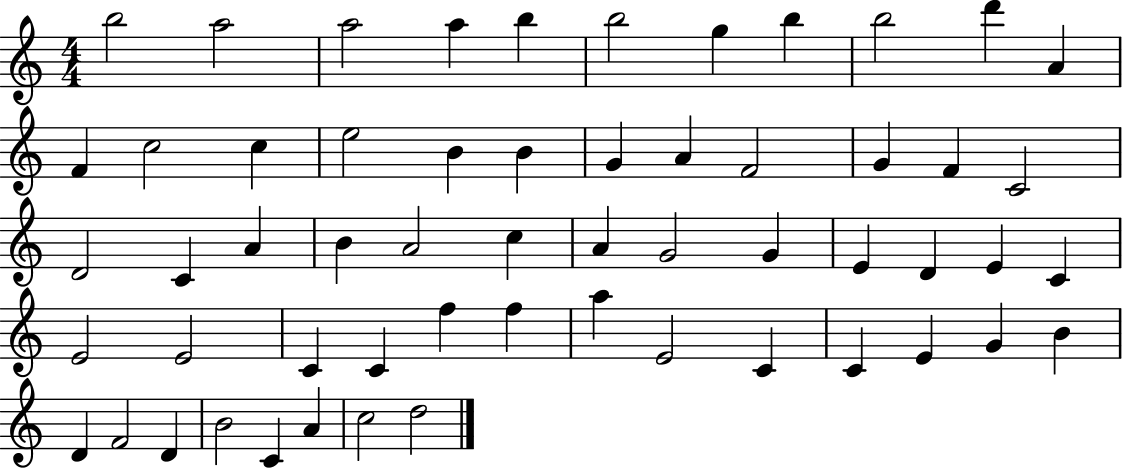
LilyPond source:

{
  \clef treble
  \numericTimeSignature
  \time 4/4
  \key c \major
  b''2 a''2 | a''2 a''4 b''4 | b''2 g''4 b''4 | b''2 d'''4 a'4 | \break f'4 c''2 c''4 | e''2 b'4 b'4 | g'4 a'4 f'2 | g'4 f'4 c'2 | \break d'2 c'4 a'4 | b'4 a'2 c''4 | a'4 g'2 g'4 | e'4 d'4 e'4 c'4 | \break e'2 e'2 | c'4 c'4 f''4 f''4 | a''4 e'2 c'4 | c'4 e'4 g'4 b'4 | \break d'4 f'2 d'4 | b'2 c'4 a'4 | c''2 d''2 | \bar "|."
}